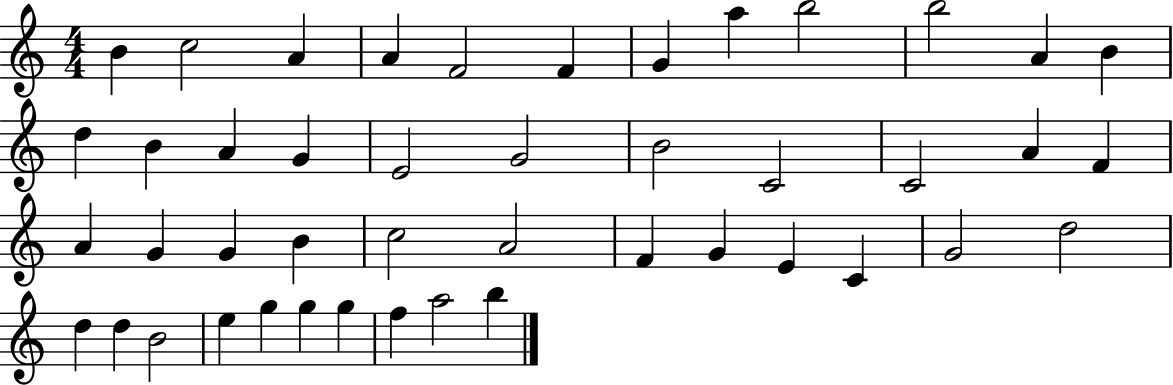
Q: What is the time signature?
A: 4/4